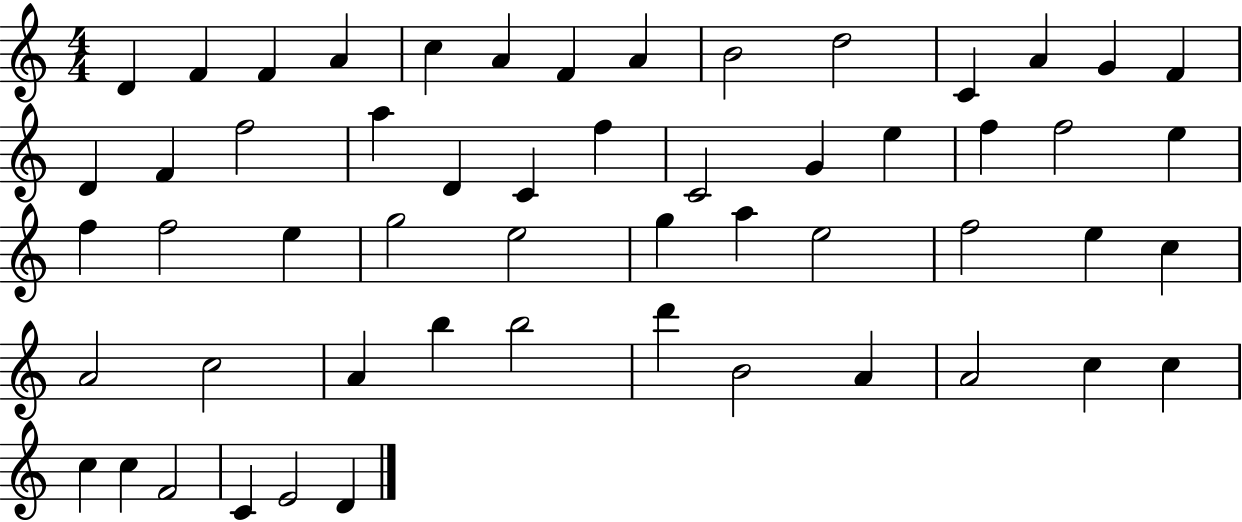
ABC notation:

X:1
T:
M:4/4
L:1/8
K:C
D2 F2 F2 A2 | c2 A2 F2 A2 | B4 d4 | C2 A2 G2 F2 |
D2 F2 f4 | a2 D2 C2 f2 | C4 G2 e2 | f2 f4 e2 |
f2 f4 e2 | g4 e4 | g2 a2 e4 | f4 e2 c2 |
A4 c4 | A2 b2 b4 | d'2 B4 A2 | A4 c2 c2 |
c2 c2 F4 | C2 E4 D2 |]